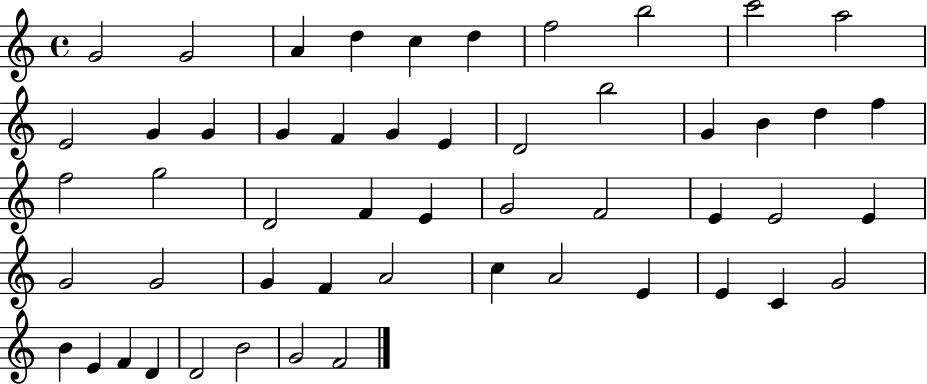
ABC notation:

X:1
T:
M:C
L:1/8
K:C
G4 G4 | A2 d2 c2 d2 | f4 b4 | c'4 a4 |
E4 G2 G2 | G2 F2 G2 E2 | D4 b4 | G2 B2 d2 f2 |
f4 g4 | D4 F2 E2 | G4 F4 | E2 E4 E2 |
G4 G4 | G2 F2 A4 | c2 A4 E2 | E2 C2 G4 |
B2 E2 F2 D2 | D4 B4 | G4 F4 |]